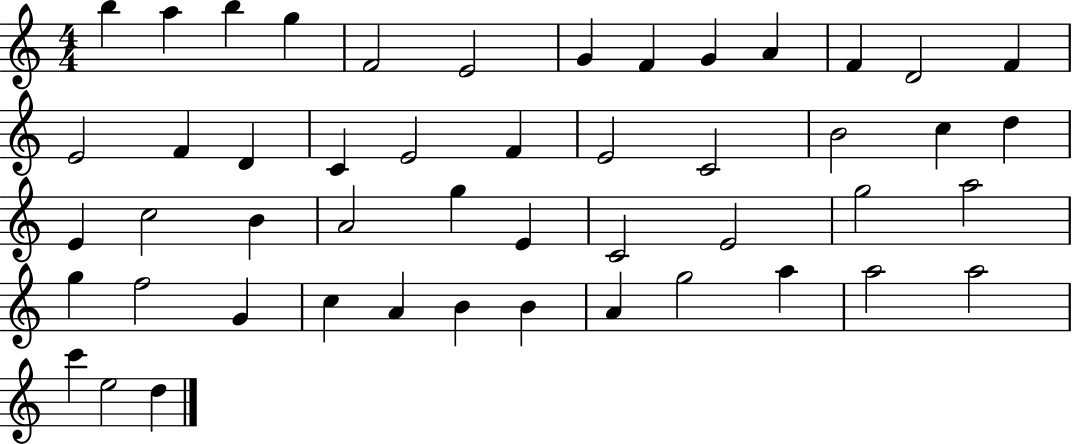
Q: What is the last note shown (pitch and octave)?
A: D5